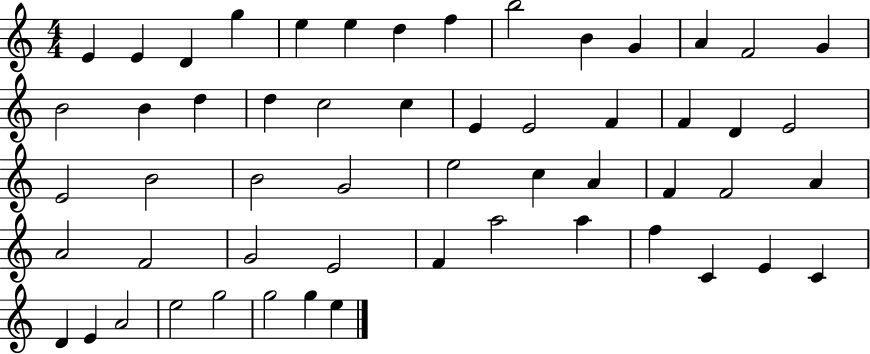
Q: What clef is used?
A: treble